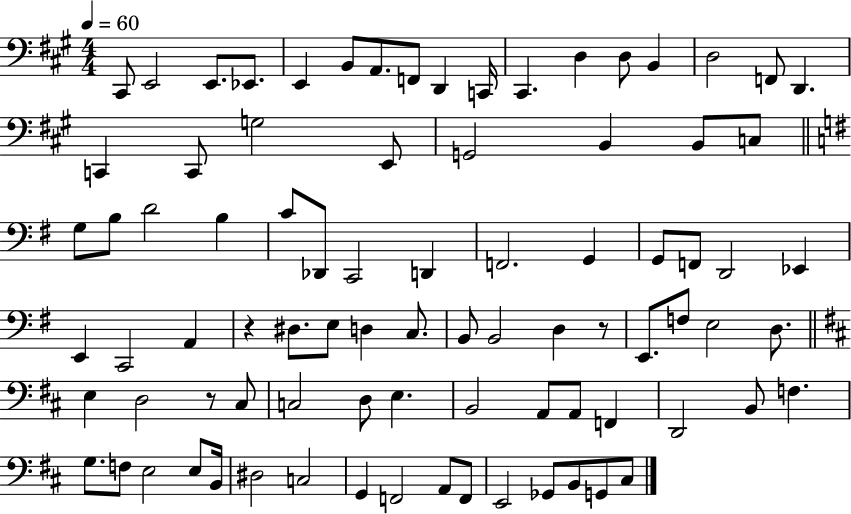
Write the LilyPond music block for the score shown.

{
  \clef bass
  \numericTimeSignature
  \time 4/4
  \key a \major
  \tempo 4 = 60
  cis,8 e,2 e,8. ees,8. | e,4 b,8 a,8. f,8 d,4 c,16 | cis,4. d4 d8 b,4 | d2 f,8 d,4. | \break c,4 c,8 g2 e,8 | g,2 b,4 b,8 c8 | \bar "||" \break \key g \major g8 b8 d'2 b4 | c'8 des,8 c,2 d,4 | f,2. g,4 | g,8 f,8 d,2 ees,4 | \break e,4 c,2 a,4 | r4 dis8. e8 d4 c8. | b,8 b,2 d4 r8 | e,8. f8 e2 d8. | \break \bar "||" \break \key d \major e4 d2 r8 cis8 | c2 d8 e4. | b,2 a,8 a,8 f,4 | d,2 b,8 f4. | \break g8. f8 e2 e8 b,16 | dis2 c2 | g,4 f,2 a,8 f,8 | e,2 ges,8 b,8 g,8 cis8 | \break \bar "|."
}